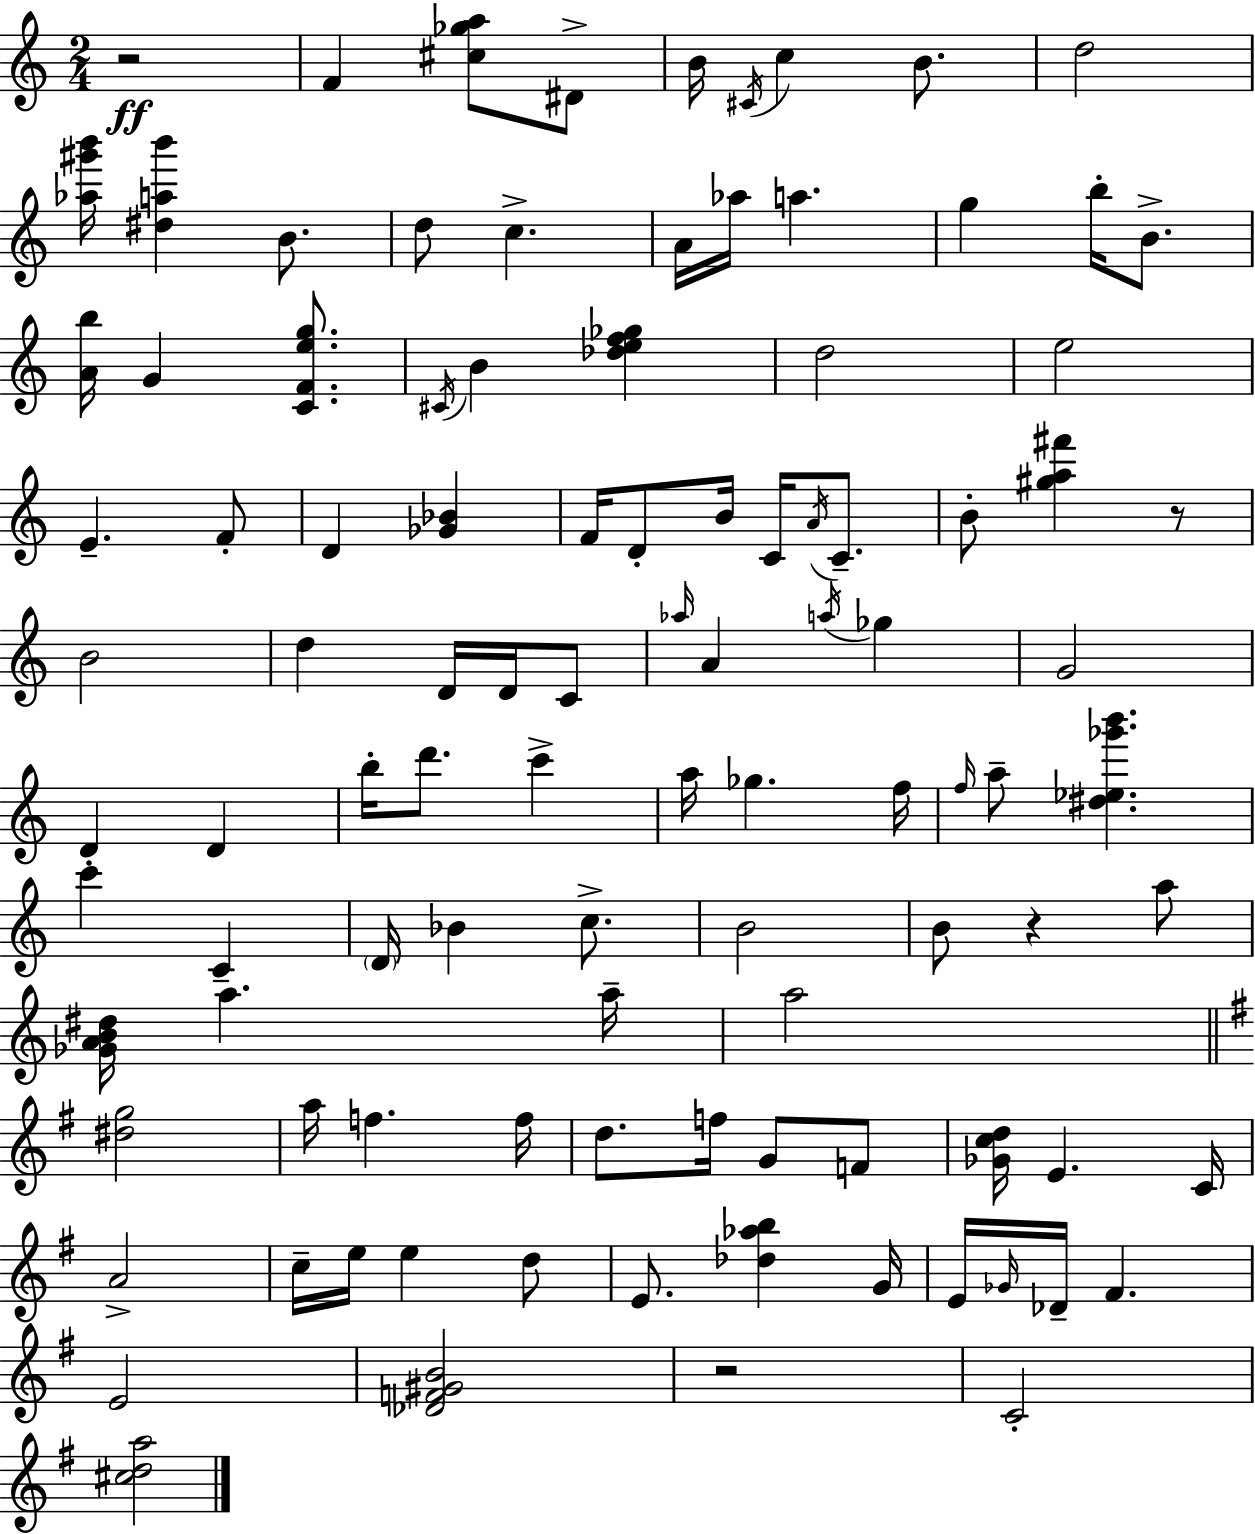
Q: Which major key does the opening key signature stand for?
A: C major